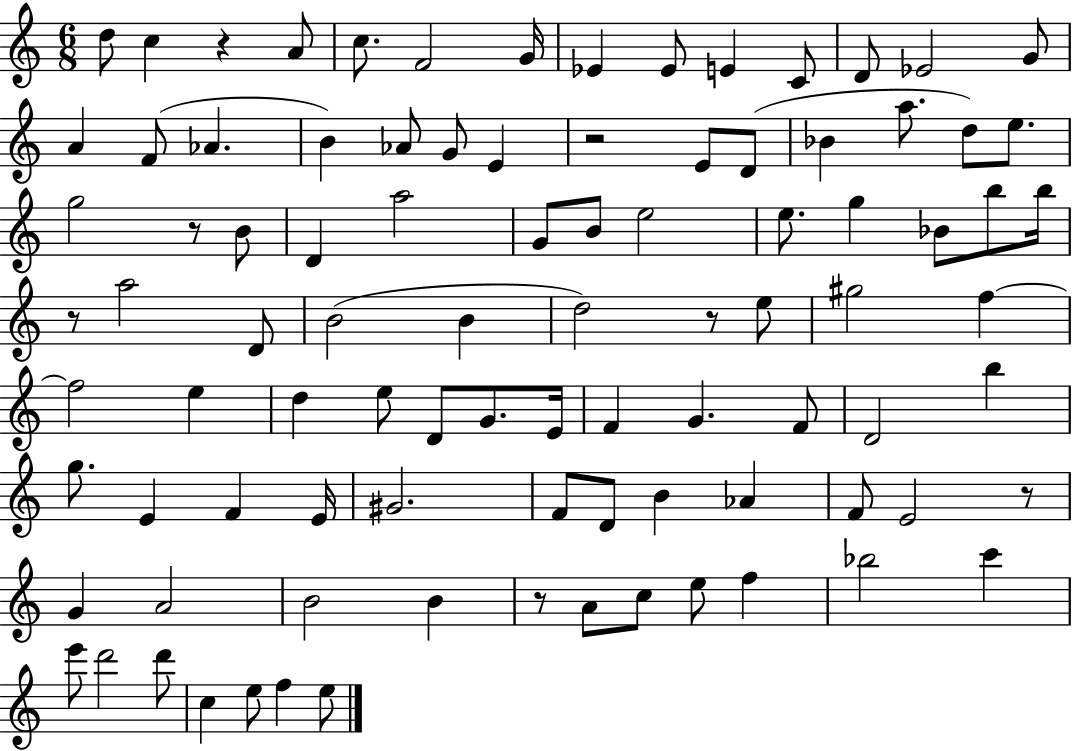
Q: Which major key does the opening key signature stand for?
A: C major